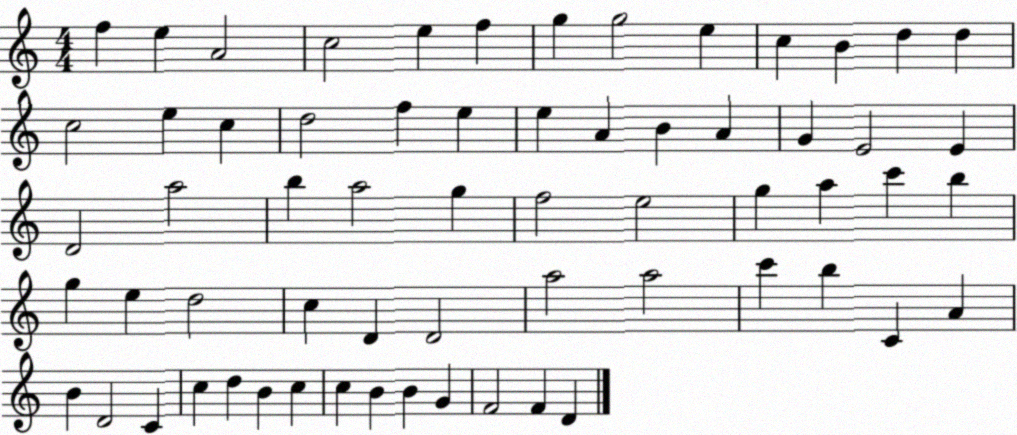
X:1
T:
M:4/4
L:1/8
K:C
f2 e2 A4 | c4 e2 f2 | g2 g4 e2 | c2 B2 d2 d2 |
c4 e2 c2 | d4 f2 e2 | e2 A2 B2 A2 | G2 E4 E2 |
D4 a4 | b2 a4 g2 | f4 e4 | g2 a2 c'2 b2 |
g2 e2 d4 | c2 D2 D4 | a4 a4 | c'2 b2 C2 A2 |
B2 D4 C2 | c2 d2 B2 c2 | c2 B2 B2 G2 | F4 F2 D2 |]